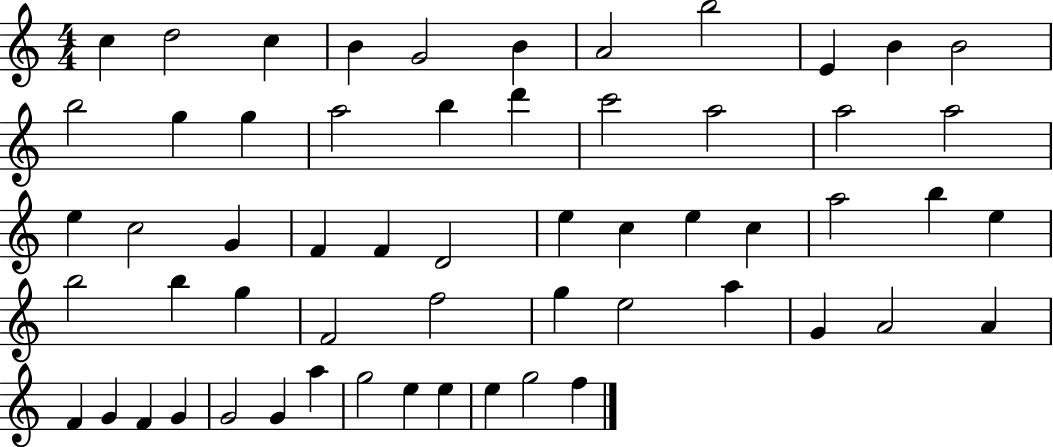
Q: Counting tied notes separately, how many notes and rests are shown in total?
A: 58